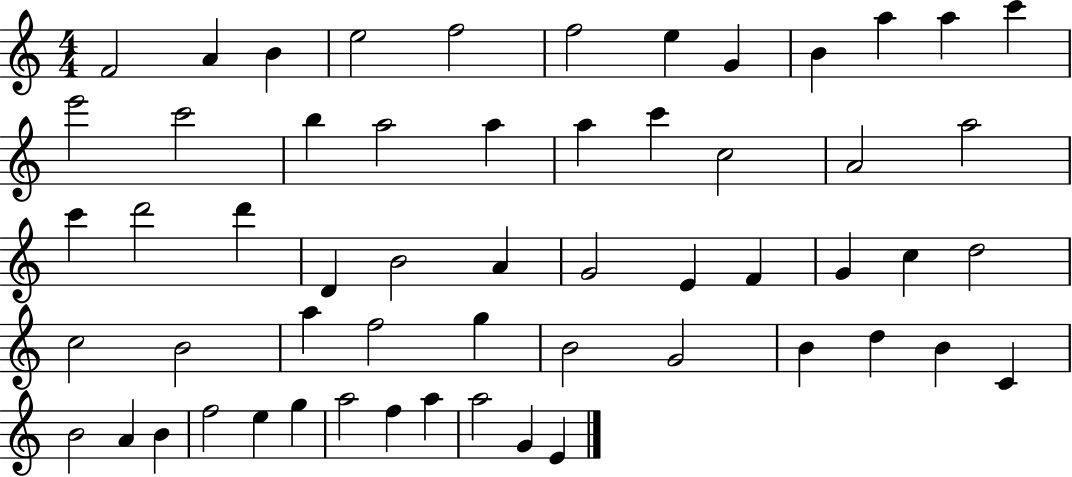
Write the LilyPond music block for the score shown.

{
  \clef treble
  \numericTimeSignature
  \time 4/4
  \key c \major
  f'2 a'4 b'4 | e''2 f''2 | f''2 e''4 g'4 | b'4 a''4 a''4 c'''4 | \break e'''2 c'''2 | b''4 a''2 a''4 | a''4 c'''4 c''2 | a'2 a''2 | \break c'''4 d'''2 d'''4 | d'4 b'2 a'4 | g'2 e'4 f'4 | g'4 c''4 d''2 | \break c''2 b'2 | a''4 f''2 g''4 | b'2 g'2 | b'4 d''4 b'4 c'4 | \break b'2 a'4 b'4 | f''2 e''4 g''4 | a''2 f''4 a''4 | a''2 g'4 e'4 | \break \bar "|."
}